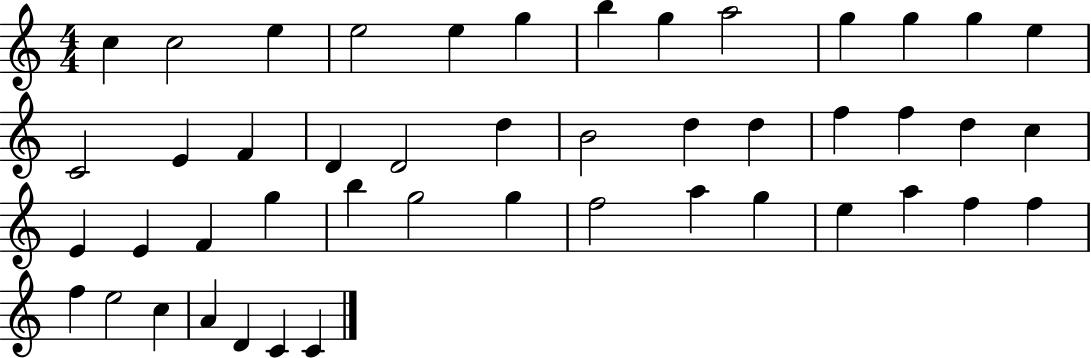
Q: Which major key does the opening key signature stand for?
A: C major